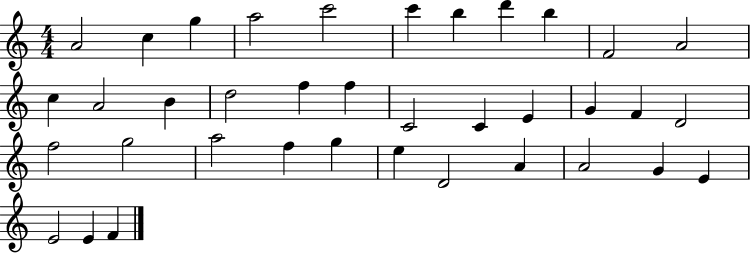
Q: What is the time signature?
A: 4/4